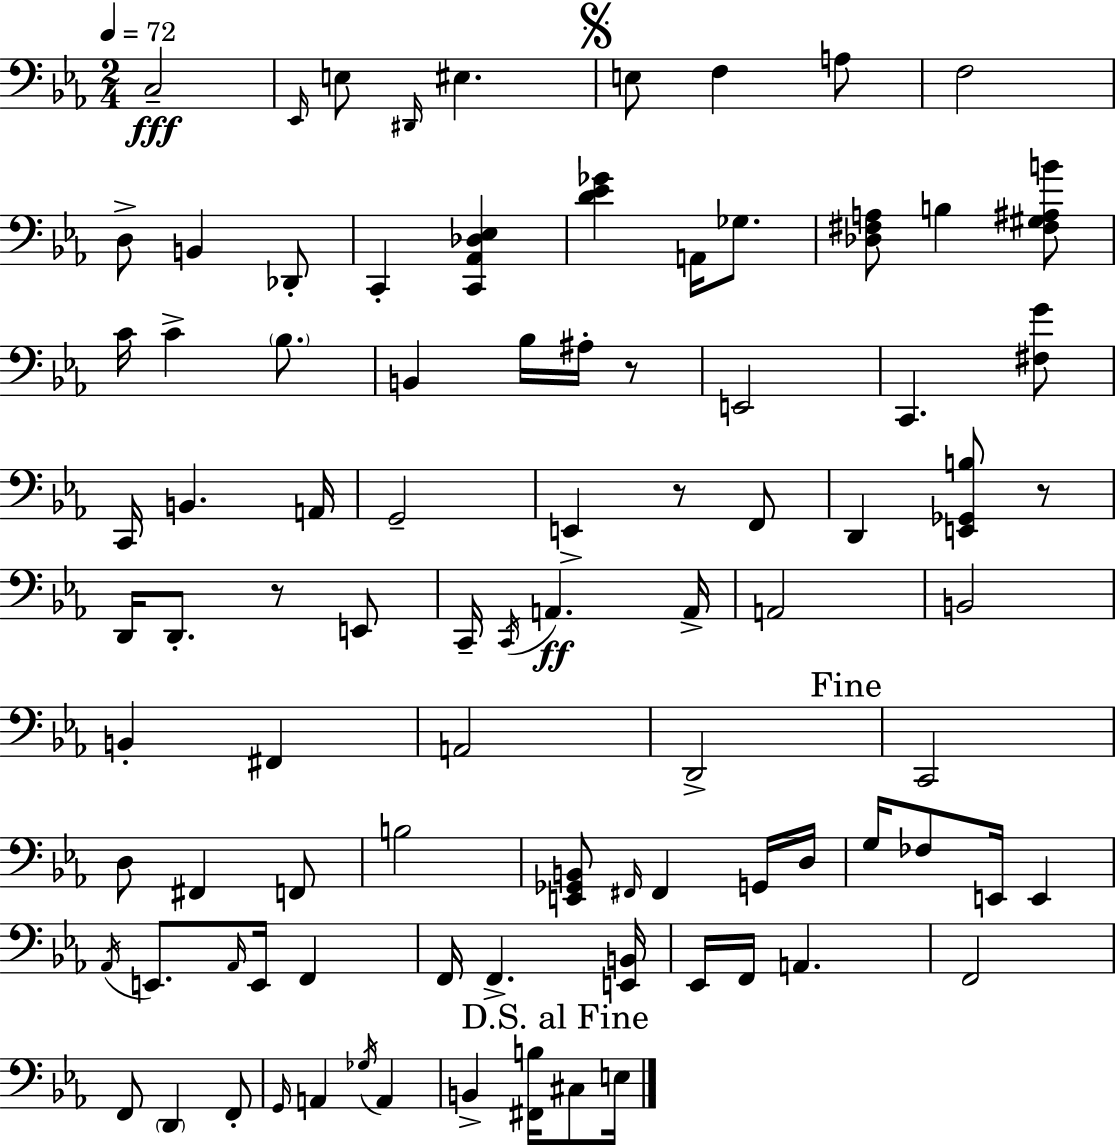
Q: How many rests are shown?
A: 4